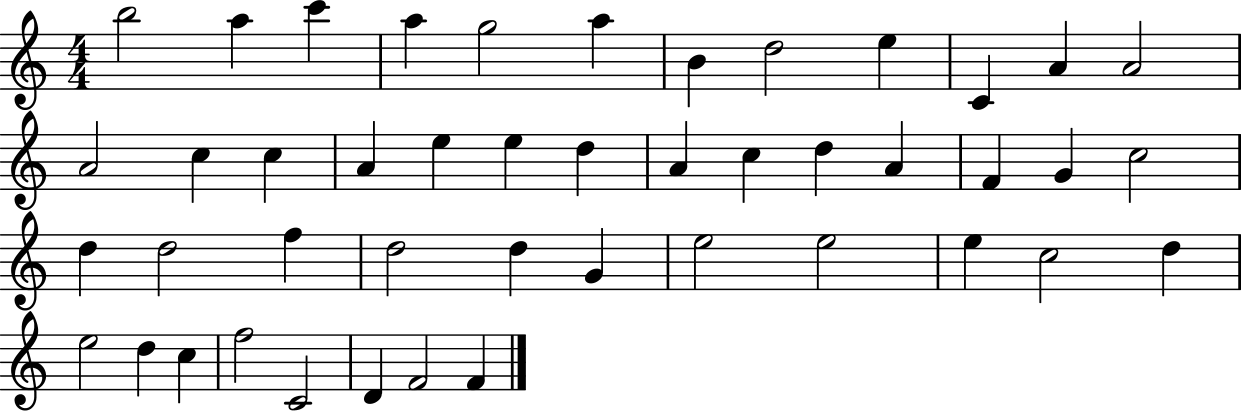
X:1
T:
M:4/4
L:1/8
K:C
b4 a2 c'2 | a2 g4 a2 | B2 d4 e2 | C2 A2 A4 |
A4 c2 c2 | A2 e2 e2 d2 | A2 c2 d2 A2 | F2 G2 c4 |
d2 d4 f2 | d4 d2 G2 | e4 e4 | e2 c4 d2 |
e4 d2 c2 | f4 C4 | D2 F4 F2 |]